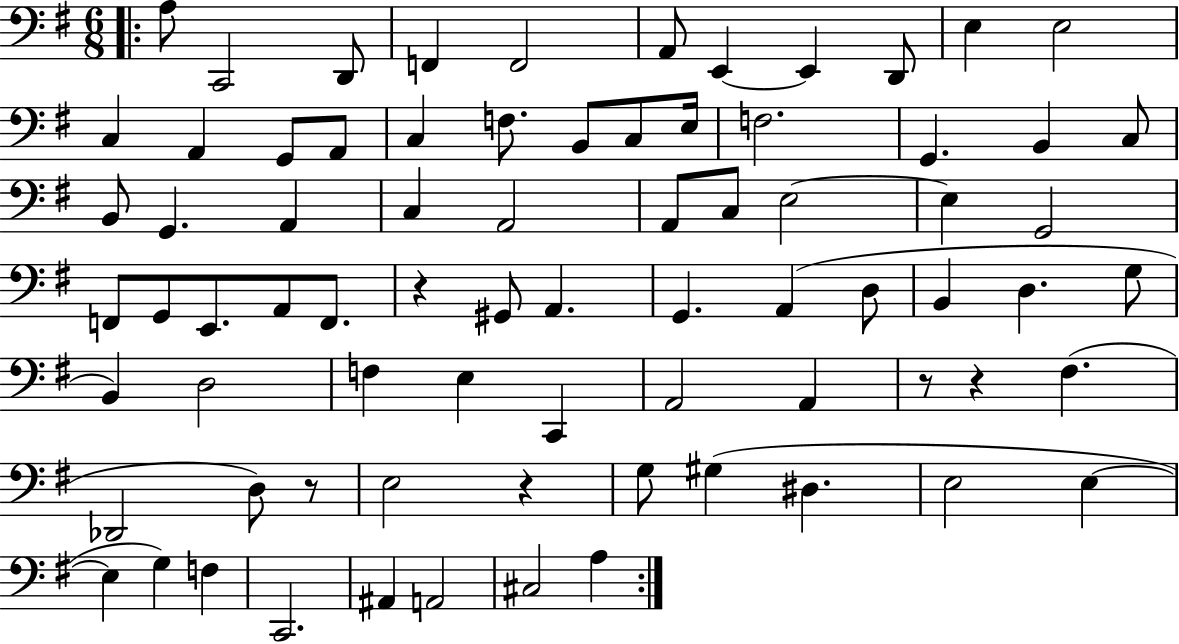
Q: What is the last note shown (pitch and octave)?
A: A3